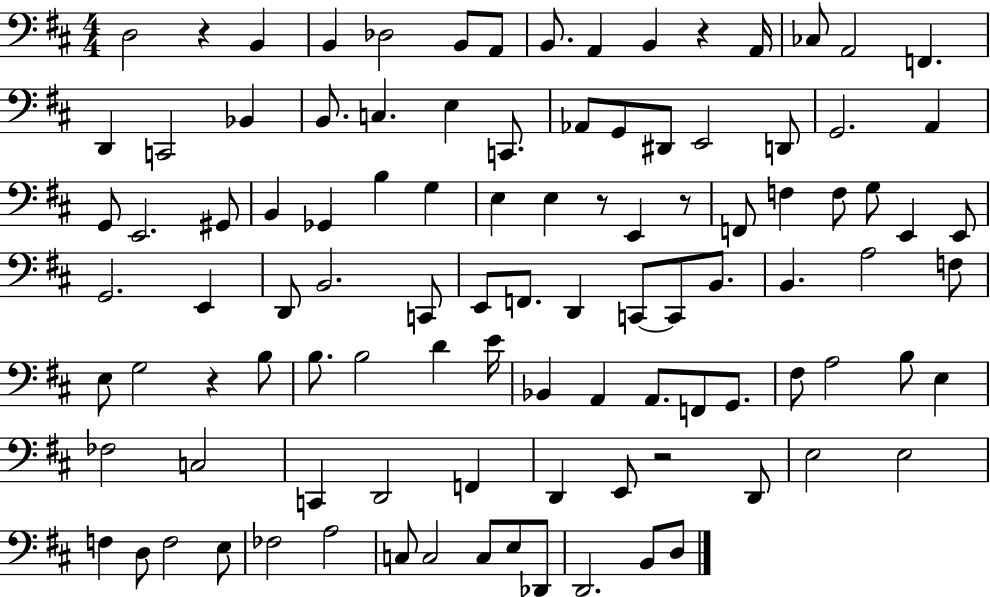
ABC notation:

X:1
T:
M:4/4
L:1/8
K:D clef=bass
D,4 z2 B,,2 | B,,2 _D,4 B,, A,, | B,,3/2 A,,2 B,,2 z2 A,,/2 | _C, A,,4 =F,,3 |
D,,2 =C,,4 _B,,2 | B,,3/2 =C,3 E,2 =C,,3/2 | _A,, G,, ^D,, E,,4 =D,, | G,,6 A,,2 |
G,, E,,6 ^G,, | B,,2 _G,,2 B,2 =G,2 | E,2 E,2 z E,,2 z | =F,, =F,2 =F, G, E,,2 E,, |
G,,6 E,,2 | D,, B,,6 =C,, | E,, =F,,3/2 D,,2 =C,,- =C,, B,,3/2 | B,,3 A,4 =F, |
E, G,4 z2 B, | B,3/2 B,4 D2 E/2 | _B,,2 A,,2 A,,3/2 =F,, G,,3/2 | F, A,4 B, E,2 |
_F,4 =C,4 | =C,,2 D,,4 =F,,2 | D,,2 E,, z4 D,, | E,4 E,4 |
=F,2 D, =F,4 E, | _F,4 A,4 | =C, =C,4 =C, E, _D,, | D,,6 B,, D, |]